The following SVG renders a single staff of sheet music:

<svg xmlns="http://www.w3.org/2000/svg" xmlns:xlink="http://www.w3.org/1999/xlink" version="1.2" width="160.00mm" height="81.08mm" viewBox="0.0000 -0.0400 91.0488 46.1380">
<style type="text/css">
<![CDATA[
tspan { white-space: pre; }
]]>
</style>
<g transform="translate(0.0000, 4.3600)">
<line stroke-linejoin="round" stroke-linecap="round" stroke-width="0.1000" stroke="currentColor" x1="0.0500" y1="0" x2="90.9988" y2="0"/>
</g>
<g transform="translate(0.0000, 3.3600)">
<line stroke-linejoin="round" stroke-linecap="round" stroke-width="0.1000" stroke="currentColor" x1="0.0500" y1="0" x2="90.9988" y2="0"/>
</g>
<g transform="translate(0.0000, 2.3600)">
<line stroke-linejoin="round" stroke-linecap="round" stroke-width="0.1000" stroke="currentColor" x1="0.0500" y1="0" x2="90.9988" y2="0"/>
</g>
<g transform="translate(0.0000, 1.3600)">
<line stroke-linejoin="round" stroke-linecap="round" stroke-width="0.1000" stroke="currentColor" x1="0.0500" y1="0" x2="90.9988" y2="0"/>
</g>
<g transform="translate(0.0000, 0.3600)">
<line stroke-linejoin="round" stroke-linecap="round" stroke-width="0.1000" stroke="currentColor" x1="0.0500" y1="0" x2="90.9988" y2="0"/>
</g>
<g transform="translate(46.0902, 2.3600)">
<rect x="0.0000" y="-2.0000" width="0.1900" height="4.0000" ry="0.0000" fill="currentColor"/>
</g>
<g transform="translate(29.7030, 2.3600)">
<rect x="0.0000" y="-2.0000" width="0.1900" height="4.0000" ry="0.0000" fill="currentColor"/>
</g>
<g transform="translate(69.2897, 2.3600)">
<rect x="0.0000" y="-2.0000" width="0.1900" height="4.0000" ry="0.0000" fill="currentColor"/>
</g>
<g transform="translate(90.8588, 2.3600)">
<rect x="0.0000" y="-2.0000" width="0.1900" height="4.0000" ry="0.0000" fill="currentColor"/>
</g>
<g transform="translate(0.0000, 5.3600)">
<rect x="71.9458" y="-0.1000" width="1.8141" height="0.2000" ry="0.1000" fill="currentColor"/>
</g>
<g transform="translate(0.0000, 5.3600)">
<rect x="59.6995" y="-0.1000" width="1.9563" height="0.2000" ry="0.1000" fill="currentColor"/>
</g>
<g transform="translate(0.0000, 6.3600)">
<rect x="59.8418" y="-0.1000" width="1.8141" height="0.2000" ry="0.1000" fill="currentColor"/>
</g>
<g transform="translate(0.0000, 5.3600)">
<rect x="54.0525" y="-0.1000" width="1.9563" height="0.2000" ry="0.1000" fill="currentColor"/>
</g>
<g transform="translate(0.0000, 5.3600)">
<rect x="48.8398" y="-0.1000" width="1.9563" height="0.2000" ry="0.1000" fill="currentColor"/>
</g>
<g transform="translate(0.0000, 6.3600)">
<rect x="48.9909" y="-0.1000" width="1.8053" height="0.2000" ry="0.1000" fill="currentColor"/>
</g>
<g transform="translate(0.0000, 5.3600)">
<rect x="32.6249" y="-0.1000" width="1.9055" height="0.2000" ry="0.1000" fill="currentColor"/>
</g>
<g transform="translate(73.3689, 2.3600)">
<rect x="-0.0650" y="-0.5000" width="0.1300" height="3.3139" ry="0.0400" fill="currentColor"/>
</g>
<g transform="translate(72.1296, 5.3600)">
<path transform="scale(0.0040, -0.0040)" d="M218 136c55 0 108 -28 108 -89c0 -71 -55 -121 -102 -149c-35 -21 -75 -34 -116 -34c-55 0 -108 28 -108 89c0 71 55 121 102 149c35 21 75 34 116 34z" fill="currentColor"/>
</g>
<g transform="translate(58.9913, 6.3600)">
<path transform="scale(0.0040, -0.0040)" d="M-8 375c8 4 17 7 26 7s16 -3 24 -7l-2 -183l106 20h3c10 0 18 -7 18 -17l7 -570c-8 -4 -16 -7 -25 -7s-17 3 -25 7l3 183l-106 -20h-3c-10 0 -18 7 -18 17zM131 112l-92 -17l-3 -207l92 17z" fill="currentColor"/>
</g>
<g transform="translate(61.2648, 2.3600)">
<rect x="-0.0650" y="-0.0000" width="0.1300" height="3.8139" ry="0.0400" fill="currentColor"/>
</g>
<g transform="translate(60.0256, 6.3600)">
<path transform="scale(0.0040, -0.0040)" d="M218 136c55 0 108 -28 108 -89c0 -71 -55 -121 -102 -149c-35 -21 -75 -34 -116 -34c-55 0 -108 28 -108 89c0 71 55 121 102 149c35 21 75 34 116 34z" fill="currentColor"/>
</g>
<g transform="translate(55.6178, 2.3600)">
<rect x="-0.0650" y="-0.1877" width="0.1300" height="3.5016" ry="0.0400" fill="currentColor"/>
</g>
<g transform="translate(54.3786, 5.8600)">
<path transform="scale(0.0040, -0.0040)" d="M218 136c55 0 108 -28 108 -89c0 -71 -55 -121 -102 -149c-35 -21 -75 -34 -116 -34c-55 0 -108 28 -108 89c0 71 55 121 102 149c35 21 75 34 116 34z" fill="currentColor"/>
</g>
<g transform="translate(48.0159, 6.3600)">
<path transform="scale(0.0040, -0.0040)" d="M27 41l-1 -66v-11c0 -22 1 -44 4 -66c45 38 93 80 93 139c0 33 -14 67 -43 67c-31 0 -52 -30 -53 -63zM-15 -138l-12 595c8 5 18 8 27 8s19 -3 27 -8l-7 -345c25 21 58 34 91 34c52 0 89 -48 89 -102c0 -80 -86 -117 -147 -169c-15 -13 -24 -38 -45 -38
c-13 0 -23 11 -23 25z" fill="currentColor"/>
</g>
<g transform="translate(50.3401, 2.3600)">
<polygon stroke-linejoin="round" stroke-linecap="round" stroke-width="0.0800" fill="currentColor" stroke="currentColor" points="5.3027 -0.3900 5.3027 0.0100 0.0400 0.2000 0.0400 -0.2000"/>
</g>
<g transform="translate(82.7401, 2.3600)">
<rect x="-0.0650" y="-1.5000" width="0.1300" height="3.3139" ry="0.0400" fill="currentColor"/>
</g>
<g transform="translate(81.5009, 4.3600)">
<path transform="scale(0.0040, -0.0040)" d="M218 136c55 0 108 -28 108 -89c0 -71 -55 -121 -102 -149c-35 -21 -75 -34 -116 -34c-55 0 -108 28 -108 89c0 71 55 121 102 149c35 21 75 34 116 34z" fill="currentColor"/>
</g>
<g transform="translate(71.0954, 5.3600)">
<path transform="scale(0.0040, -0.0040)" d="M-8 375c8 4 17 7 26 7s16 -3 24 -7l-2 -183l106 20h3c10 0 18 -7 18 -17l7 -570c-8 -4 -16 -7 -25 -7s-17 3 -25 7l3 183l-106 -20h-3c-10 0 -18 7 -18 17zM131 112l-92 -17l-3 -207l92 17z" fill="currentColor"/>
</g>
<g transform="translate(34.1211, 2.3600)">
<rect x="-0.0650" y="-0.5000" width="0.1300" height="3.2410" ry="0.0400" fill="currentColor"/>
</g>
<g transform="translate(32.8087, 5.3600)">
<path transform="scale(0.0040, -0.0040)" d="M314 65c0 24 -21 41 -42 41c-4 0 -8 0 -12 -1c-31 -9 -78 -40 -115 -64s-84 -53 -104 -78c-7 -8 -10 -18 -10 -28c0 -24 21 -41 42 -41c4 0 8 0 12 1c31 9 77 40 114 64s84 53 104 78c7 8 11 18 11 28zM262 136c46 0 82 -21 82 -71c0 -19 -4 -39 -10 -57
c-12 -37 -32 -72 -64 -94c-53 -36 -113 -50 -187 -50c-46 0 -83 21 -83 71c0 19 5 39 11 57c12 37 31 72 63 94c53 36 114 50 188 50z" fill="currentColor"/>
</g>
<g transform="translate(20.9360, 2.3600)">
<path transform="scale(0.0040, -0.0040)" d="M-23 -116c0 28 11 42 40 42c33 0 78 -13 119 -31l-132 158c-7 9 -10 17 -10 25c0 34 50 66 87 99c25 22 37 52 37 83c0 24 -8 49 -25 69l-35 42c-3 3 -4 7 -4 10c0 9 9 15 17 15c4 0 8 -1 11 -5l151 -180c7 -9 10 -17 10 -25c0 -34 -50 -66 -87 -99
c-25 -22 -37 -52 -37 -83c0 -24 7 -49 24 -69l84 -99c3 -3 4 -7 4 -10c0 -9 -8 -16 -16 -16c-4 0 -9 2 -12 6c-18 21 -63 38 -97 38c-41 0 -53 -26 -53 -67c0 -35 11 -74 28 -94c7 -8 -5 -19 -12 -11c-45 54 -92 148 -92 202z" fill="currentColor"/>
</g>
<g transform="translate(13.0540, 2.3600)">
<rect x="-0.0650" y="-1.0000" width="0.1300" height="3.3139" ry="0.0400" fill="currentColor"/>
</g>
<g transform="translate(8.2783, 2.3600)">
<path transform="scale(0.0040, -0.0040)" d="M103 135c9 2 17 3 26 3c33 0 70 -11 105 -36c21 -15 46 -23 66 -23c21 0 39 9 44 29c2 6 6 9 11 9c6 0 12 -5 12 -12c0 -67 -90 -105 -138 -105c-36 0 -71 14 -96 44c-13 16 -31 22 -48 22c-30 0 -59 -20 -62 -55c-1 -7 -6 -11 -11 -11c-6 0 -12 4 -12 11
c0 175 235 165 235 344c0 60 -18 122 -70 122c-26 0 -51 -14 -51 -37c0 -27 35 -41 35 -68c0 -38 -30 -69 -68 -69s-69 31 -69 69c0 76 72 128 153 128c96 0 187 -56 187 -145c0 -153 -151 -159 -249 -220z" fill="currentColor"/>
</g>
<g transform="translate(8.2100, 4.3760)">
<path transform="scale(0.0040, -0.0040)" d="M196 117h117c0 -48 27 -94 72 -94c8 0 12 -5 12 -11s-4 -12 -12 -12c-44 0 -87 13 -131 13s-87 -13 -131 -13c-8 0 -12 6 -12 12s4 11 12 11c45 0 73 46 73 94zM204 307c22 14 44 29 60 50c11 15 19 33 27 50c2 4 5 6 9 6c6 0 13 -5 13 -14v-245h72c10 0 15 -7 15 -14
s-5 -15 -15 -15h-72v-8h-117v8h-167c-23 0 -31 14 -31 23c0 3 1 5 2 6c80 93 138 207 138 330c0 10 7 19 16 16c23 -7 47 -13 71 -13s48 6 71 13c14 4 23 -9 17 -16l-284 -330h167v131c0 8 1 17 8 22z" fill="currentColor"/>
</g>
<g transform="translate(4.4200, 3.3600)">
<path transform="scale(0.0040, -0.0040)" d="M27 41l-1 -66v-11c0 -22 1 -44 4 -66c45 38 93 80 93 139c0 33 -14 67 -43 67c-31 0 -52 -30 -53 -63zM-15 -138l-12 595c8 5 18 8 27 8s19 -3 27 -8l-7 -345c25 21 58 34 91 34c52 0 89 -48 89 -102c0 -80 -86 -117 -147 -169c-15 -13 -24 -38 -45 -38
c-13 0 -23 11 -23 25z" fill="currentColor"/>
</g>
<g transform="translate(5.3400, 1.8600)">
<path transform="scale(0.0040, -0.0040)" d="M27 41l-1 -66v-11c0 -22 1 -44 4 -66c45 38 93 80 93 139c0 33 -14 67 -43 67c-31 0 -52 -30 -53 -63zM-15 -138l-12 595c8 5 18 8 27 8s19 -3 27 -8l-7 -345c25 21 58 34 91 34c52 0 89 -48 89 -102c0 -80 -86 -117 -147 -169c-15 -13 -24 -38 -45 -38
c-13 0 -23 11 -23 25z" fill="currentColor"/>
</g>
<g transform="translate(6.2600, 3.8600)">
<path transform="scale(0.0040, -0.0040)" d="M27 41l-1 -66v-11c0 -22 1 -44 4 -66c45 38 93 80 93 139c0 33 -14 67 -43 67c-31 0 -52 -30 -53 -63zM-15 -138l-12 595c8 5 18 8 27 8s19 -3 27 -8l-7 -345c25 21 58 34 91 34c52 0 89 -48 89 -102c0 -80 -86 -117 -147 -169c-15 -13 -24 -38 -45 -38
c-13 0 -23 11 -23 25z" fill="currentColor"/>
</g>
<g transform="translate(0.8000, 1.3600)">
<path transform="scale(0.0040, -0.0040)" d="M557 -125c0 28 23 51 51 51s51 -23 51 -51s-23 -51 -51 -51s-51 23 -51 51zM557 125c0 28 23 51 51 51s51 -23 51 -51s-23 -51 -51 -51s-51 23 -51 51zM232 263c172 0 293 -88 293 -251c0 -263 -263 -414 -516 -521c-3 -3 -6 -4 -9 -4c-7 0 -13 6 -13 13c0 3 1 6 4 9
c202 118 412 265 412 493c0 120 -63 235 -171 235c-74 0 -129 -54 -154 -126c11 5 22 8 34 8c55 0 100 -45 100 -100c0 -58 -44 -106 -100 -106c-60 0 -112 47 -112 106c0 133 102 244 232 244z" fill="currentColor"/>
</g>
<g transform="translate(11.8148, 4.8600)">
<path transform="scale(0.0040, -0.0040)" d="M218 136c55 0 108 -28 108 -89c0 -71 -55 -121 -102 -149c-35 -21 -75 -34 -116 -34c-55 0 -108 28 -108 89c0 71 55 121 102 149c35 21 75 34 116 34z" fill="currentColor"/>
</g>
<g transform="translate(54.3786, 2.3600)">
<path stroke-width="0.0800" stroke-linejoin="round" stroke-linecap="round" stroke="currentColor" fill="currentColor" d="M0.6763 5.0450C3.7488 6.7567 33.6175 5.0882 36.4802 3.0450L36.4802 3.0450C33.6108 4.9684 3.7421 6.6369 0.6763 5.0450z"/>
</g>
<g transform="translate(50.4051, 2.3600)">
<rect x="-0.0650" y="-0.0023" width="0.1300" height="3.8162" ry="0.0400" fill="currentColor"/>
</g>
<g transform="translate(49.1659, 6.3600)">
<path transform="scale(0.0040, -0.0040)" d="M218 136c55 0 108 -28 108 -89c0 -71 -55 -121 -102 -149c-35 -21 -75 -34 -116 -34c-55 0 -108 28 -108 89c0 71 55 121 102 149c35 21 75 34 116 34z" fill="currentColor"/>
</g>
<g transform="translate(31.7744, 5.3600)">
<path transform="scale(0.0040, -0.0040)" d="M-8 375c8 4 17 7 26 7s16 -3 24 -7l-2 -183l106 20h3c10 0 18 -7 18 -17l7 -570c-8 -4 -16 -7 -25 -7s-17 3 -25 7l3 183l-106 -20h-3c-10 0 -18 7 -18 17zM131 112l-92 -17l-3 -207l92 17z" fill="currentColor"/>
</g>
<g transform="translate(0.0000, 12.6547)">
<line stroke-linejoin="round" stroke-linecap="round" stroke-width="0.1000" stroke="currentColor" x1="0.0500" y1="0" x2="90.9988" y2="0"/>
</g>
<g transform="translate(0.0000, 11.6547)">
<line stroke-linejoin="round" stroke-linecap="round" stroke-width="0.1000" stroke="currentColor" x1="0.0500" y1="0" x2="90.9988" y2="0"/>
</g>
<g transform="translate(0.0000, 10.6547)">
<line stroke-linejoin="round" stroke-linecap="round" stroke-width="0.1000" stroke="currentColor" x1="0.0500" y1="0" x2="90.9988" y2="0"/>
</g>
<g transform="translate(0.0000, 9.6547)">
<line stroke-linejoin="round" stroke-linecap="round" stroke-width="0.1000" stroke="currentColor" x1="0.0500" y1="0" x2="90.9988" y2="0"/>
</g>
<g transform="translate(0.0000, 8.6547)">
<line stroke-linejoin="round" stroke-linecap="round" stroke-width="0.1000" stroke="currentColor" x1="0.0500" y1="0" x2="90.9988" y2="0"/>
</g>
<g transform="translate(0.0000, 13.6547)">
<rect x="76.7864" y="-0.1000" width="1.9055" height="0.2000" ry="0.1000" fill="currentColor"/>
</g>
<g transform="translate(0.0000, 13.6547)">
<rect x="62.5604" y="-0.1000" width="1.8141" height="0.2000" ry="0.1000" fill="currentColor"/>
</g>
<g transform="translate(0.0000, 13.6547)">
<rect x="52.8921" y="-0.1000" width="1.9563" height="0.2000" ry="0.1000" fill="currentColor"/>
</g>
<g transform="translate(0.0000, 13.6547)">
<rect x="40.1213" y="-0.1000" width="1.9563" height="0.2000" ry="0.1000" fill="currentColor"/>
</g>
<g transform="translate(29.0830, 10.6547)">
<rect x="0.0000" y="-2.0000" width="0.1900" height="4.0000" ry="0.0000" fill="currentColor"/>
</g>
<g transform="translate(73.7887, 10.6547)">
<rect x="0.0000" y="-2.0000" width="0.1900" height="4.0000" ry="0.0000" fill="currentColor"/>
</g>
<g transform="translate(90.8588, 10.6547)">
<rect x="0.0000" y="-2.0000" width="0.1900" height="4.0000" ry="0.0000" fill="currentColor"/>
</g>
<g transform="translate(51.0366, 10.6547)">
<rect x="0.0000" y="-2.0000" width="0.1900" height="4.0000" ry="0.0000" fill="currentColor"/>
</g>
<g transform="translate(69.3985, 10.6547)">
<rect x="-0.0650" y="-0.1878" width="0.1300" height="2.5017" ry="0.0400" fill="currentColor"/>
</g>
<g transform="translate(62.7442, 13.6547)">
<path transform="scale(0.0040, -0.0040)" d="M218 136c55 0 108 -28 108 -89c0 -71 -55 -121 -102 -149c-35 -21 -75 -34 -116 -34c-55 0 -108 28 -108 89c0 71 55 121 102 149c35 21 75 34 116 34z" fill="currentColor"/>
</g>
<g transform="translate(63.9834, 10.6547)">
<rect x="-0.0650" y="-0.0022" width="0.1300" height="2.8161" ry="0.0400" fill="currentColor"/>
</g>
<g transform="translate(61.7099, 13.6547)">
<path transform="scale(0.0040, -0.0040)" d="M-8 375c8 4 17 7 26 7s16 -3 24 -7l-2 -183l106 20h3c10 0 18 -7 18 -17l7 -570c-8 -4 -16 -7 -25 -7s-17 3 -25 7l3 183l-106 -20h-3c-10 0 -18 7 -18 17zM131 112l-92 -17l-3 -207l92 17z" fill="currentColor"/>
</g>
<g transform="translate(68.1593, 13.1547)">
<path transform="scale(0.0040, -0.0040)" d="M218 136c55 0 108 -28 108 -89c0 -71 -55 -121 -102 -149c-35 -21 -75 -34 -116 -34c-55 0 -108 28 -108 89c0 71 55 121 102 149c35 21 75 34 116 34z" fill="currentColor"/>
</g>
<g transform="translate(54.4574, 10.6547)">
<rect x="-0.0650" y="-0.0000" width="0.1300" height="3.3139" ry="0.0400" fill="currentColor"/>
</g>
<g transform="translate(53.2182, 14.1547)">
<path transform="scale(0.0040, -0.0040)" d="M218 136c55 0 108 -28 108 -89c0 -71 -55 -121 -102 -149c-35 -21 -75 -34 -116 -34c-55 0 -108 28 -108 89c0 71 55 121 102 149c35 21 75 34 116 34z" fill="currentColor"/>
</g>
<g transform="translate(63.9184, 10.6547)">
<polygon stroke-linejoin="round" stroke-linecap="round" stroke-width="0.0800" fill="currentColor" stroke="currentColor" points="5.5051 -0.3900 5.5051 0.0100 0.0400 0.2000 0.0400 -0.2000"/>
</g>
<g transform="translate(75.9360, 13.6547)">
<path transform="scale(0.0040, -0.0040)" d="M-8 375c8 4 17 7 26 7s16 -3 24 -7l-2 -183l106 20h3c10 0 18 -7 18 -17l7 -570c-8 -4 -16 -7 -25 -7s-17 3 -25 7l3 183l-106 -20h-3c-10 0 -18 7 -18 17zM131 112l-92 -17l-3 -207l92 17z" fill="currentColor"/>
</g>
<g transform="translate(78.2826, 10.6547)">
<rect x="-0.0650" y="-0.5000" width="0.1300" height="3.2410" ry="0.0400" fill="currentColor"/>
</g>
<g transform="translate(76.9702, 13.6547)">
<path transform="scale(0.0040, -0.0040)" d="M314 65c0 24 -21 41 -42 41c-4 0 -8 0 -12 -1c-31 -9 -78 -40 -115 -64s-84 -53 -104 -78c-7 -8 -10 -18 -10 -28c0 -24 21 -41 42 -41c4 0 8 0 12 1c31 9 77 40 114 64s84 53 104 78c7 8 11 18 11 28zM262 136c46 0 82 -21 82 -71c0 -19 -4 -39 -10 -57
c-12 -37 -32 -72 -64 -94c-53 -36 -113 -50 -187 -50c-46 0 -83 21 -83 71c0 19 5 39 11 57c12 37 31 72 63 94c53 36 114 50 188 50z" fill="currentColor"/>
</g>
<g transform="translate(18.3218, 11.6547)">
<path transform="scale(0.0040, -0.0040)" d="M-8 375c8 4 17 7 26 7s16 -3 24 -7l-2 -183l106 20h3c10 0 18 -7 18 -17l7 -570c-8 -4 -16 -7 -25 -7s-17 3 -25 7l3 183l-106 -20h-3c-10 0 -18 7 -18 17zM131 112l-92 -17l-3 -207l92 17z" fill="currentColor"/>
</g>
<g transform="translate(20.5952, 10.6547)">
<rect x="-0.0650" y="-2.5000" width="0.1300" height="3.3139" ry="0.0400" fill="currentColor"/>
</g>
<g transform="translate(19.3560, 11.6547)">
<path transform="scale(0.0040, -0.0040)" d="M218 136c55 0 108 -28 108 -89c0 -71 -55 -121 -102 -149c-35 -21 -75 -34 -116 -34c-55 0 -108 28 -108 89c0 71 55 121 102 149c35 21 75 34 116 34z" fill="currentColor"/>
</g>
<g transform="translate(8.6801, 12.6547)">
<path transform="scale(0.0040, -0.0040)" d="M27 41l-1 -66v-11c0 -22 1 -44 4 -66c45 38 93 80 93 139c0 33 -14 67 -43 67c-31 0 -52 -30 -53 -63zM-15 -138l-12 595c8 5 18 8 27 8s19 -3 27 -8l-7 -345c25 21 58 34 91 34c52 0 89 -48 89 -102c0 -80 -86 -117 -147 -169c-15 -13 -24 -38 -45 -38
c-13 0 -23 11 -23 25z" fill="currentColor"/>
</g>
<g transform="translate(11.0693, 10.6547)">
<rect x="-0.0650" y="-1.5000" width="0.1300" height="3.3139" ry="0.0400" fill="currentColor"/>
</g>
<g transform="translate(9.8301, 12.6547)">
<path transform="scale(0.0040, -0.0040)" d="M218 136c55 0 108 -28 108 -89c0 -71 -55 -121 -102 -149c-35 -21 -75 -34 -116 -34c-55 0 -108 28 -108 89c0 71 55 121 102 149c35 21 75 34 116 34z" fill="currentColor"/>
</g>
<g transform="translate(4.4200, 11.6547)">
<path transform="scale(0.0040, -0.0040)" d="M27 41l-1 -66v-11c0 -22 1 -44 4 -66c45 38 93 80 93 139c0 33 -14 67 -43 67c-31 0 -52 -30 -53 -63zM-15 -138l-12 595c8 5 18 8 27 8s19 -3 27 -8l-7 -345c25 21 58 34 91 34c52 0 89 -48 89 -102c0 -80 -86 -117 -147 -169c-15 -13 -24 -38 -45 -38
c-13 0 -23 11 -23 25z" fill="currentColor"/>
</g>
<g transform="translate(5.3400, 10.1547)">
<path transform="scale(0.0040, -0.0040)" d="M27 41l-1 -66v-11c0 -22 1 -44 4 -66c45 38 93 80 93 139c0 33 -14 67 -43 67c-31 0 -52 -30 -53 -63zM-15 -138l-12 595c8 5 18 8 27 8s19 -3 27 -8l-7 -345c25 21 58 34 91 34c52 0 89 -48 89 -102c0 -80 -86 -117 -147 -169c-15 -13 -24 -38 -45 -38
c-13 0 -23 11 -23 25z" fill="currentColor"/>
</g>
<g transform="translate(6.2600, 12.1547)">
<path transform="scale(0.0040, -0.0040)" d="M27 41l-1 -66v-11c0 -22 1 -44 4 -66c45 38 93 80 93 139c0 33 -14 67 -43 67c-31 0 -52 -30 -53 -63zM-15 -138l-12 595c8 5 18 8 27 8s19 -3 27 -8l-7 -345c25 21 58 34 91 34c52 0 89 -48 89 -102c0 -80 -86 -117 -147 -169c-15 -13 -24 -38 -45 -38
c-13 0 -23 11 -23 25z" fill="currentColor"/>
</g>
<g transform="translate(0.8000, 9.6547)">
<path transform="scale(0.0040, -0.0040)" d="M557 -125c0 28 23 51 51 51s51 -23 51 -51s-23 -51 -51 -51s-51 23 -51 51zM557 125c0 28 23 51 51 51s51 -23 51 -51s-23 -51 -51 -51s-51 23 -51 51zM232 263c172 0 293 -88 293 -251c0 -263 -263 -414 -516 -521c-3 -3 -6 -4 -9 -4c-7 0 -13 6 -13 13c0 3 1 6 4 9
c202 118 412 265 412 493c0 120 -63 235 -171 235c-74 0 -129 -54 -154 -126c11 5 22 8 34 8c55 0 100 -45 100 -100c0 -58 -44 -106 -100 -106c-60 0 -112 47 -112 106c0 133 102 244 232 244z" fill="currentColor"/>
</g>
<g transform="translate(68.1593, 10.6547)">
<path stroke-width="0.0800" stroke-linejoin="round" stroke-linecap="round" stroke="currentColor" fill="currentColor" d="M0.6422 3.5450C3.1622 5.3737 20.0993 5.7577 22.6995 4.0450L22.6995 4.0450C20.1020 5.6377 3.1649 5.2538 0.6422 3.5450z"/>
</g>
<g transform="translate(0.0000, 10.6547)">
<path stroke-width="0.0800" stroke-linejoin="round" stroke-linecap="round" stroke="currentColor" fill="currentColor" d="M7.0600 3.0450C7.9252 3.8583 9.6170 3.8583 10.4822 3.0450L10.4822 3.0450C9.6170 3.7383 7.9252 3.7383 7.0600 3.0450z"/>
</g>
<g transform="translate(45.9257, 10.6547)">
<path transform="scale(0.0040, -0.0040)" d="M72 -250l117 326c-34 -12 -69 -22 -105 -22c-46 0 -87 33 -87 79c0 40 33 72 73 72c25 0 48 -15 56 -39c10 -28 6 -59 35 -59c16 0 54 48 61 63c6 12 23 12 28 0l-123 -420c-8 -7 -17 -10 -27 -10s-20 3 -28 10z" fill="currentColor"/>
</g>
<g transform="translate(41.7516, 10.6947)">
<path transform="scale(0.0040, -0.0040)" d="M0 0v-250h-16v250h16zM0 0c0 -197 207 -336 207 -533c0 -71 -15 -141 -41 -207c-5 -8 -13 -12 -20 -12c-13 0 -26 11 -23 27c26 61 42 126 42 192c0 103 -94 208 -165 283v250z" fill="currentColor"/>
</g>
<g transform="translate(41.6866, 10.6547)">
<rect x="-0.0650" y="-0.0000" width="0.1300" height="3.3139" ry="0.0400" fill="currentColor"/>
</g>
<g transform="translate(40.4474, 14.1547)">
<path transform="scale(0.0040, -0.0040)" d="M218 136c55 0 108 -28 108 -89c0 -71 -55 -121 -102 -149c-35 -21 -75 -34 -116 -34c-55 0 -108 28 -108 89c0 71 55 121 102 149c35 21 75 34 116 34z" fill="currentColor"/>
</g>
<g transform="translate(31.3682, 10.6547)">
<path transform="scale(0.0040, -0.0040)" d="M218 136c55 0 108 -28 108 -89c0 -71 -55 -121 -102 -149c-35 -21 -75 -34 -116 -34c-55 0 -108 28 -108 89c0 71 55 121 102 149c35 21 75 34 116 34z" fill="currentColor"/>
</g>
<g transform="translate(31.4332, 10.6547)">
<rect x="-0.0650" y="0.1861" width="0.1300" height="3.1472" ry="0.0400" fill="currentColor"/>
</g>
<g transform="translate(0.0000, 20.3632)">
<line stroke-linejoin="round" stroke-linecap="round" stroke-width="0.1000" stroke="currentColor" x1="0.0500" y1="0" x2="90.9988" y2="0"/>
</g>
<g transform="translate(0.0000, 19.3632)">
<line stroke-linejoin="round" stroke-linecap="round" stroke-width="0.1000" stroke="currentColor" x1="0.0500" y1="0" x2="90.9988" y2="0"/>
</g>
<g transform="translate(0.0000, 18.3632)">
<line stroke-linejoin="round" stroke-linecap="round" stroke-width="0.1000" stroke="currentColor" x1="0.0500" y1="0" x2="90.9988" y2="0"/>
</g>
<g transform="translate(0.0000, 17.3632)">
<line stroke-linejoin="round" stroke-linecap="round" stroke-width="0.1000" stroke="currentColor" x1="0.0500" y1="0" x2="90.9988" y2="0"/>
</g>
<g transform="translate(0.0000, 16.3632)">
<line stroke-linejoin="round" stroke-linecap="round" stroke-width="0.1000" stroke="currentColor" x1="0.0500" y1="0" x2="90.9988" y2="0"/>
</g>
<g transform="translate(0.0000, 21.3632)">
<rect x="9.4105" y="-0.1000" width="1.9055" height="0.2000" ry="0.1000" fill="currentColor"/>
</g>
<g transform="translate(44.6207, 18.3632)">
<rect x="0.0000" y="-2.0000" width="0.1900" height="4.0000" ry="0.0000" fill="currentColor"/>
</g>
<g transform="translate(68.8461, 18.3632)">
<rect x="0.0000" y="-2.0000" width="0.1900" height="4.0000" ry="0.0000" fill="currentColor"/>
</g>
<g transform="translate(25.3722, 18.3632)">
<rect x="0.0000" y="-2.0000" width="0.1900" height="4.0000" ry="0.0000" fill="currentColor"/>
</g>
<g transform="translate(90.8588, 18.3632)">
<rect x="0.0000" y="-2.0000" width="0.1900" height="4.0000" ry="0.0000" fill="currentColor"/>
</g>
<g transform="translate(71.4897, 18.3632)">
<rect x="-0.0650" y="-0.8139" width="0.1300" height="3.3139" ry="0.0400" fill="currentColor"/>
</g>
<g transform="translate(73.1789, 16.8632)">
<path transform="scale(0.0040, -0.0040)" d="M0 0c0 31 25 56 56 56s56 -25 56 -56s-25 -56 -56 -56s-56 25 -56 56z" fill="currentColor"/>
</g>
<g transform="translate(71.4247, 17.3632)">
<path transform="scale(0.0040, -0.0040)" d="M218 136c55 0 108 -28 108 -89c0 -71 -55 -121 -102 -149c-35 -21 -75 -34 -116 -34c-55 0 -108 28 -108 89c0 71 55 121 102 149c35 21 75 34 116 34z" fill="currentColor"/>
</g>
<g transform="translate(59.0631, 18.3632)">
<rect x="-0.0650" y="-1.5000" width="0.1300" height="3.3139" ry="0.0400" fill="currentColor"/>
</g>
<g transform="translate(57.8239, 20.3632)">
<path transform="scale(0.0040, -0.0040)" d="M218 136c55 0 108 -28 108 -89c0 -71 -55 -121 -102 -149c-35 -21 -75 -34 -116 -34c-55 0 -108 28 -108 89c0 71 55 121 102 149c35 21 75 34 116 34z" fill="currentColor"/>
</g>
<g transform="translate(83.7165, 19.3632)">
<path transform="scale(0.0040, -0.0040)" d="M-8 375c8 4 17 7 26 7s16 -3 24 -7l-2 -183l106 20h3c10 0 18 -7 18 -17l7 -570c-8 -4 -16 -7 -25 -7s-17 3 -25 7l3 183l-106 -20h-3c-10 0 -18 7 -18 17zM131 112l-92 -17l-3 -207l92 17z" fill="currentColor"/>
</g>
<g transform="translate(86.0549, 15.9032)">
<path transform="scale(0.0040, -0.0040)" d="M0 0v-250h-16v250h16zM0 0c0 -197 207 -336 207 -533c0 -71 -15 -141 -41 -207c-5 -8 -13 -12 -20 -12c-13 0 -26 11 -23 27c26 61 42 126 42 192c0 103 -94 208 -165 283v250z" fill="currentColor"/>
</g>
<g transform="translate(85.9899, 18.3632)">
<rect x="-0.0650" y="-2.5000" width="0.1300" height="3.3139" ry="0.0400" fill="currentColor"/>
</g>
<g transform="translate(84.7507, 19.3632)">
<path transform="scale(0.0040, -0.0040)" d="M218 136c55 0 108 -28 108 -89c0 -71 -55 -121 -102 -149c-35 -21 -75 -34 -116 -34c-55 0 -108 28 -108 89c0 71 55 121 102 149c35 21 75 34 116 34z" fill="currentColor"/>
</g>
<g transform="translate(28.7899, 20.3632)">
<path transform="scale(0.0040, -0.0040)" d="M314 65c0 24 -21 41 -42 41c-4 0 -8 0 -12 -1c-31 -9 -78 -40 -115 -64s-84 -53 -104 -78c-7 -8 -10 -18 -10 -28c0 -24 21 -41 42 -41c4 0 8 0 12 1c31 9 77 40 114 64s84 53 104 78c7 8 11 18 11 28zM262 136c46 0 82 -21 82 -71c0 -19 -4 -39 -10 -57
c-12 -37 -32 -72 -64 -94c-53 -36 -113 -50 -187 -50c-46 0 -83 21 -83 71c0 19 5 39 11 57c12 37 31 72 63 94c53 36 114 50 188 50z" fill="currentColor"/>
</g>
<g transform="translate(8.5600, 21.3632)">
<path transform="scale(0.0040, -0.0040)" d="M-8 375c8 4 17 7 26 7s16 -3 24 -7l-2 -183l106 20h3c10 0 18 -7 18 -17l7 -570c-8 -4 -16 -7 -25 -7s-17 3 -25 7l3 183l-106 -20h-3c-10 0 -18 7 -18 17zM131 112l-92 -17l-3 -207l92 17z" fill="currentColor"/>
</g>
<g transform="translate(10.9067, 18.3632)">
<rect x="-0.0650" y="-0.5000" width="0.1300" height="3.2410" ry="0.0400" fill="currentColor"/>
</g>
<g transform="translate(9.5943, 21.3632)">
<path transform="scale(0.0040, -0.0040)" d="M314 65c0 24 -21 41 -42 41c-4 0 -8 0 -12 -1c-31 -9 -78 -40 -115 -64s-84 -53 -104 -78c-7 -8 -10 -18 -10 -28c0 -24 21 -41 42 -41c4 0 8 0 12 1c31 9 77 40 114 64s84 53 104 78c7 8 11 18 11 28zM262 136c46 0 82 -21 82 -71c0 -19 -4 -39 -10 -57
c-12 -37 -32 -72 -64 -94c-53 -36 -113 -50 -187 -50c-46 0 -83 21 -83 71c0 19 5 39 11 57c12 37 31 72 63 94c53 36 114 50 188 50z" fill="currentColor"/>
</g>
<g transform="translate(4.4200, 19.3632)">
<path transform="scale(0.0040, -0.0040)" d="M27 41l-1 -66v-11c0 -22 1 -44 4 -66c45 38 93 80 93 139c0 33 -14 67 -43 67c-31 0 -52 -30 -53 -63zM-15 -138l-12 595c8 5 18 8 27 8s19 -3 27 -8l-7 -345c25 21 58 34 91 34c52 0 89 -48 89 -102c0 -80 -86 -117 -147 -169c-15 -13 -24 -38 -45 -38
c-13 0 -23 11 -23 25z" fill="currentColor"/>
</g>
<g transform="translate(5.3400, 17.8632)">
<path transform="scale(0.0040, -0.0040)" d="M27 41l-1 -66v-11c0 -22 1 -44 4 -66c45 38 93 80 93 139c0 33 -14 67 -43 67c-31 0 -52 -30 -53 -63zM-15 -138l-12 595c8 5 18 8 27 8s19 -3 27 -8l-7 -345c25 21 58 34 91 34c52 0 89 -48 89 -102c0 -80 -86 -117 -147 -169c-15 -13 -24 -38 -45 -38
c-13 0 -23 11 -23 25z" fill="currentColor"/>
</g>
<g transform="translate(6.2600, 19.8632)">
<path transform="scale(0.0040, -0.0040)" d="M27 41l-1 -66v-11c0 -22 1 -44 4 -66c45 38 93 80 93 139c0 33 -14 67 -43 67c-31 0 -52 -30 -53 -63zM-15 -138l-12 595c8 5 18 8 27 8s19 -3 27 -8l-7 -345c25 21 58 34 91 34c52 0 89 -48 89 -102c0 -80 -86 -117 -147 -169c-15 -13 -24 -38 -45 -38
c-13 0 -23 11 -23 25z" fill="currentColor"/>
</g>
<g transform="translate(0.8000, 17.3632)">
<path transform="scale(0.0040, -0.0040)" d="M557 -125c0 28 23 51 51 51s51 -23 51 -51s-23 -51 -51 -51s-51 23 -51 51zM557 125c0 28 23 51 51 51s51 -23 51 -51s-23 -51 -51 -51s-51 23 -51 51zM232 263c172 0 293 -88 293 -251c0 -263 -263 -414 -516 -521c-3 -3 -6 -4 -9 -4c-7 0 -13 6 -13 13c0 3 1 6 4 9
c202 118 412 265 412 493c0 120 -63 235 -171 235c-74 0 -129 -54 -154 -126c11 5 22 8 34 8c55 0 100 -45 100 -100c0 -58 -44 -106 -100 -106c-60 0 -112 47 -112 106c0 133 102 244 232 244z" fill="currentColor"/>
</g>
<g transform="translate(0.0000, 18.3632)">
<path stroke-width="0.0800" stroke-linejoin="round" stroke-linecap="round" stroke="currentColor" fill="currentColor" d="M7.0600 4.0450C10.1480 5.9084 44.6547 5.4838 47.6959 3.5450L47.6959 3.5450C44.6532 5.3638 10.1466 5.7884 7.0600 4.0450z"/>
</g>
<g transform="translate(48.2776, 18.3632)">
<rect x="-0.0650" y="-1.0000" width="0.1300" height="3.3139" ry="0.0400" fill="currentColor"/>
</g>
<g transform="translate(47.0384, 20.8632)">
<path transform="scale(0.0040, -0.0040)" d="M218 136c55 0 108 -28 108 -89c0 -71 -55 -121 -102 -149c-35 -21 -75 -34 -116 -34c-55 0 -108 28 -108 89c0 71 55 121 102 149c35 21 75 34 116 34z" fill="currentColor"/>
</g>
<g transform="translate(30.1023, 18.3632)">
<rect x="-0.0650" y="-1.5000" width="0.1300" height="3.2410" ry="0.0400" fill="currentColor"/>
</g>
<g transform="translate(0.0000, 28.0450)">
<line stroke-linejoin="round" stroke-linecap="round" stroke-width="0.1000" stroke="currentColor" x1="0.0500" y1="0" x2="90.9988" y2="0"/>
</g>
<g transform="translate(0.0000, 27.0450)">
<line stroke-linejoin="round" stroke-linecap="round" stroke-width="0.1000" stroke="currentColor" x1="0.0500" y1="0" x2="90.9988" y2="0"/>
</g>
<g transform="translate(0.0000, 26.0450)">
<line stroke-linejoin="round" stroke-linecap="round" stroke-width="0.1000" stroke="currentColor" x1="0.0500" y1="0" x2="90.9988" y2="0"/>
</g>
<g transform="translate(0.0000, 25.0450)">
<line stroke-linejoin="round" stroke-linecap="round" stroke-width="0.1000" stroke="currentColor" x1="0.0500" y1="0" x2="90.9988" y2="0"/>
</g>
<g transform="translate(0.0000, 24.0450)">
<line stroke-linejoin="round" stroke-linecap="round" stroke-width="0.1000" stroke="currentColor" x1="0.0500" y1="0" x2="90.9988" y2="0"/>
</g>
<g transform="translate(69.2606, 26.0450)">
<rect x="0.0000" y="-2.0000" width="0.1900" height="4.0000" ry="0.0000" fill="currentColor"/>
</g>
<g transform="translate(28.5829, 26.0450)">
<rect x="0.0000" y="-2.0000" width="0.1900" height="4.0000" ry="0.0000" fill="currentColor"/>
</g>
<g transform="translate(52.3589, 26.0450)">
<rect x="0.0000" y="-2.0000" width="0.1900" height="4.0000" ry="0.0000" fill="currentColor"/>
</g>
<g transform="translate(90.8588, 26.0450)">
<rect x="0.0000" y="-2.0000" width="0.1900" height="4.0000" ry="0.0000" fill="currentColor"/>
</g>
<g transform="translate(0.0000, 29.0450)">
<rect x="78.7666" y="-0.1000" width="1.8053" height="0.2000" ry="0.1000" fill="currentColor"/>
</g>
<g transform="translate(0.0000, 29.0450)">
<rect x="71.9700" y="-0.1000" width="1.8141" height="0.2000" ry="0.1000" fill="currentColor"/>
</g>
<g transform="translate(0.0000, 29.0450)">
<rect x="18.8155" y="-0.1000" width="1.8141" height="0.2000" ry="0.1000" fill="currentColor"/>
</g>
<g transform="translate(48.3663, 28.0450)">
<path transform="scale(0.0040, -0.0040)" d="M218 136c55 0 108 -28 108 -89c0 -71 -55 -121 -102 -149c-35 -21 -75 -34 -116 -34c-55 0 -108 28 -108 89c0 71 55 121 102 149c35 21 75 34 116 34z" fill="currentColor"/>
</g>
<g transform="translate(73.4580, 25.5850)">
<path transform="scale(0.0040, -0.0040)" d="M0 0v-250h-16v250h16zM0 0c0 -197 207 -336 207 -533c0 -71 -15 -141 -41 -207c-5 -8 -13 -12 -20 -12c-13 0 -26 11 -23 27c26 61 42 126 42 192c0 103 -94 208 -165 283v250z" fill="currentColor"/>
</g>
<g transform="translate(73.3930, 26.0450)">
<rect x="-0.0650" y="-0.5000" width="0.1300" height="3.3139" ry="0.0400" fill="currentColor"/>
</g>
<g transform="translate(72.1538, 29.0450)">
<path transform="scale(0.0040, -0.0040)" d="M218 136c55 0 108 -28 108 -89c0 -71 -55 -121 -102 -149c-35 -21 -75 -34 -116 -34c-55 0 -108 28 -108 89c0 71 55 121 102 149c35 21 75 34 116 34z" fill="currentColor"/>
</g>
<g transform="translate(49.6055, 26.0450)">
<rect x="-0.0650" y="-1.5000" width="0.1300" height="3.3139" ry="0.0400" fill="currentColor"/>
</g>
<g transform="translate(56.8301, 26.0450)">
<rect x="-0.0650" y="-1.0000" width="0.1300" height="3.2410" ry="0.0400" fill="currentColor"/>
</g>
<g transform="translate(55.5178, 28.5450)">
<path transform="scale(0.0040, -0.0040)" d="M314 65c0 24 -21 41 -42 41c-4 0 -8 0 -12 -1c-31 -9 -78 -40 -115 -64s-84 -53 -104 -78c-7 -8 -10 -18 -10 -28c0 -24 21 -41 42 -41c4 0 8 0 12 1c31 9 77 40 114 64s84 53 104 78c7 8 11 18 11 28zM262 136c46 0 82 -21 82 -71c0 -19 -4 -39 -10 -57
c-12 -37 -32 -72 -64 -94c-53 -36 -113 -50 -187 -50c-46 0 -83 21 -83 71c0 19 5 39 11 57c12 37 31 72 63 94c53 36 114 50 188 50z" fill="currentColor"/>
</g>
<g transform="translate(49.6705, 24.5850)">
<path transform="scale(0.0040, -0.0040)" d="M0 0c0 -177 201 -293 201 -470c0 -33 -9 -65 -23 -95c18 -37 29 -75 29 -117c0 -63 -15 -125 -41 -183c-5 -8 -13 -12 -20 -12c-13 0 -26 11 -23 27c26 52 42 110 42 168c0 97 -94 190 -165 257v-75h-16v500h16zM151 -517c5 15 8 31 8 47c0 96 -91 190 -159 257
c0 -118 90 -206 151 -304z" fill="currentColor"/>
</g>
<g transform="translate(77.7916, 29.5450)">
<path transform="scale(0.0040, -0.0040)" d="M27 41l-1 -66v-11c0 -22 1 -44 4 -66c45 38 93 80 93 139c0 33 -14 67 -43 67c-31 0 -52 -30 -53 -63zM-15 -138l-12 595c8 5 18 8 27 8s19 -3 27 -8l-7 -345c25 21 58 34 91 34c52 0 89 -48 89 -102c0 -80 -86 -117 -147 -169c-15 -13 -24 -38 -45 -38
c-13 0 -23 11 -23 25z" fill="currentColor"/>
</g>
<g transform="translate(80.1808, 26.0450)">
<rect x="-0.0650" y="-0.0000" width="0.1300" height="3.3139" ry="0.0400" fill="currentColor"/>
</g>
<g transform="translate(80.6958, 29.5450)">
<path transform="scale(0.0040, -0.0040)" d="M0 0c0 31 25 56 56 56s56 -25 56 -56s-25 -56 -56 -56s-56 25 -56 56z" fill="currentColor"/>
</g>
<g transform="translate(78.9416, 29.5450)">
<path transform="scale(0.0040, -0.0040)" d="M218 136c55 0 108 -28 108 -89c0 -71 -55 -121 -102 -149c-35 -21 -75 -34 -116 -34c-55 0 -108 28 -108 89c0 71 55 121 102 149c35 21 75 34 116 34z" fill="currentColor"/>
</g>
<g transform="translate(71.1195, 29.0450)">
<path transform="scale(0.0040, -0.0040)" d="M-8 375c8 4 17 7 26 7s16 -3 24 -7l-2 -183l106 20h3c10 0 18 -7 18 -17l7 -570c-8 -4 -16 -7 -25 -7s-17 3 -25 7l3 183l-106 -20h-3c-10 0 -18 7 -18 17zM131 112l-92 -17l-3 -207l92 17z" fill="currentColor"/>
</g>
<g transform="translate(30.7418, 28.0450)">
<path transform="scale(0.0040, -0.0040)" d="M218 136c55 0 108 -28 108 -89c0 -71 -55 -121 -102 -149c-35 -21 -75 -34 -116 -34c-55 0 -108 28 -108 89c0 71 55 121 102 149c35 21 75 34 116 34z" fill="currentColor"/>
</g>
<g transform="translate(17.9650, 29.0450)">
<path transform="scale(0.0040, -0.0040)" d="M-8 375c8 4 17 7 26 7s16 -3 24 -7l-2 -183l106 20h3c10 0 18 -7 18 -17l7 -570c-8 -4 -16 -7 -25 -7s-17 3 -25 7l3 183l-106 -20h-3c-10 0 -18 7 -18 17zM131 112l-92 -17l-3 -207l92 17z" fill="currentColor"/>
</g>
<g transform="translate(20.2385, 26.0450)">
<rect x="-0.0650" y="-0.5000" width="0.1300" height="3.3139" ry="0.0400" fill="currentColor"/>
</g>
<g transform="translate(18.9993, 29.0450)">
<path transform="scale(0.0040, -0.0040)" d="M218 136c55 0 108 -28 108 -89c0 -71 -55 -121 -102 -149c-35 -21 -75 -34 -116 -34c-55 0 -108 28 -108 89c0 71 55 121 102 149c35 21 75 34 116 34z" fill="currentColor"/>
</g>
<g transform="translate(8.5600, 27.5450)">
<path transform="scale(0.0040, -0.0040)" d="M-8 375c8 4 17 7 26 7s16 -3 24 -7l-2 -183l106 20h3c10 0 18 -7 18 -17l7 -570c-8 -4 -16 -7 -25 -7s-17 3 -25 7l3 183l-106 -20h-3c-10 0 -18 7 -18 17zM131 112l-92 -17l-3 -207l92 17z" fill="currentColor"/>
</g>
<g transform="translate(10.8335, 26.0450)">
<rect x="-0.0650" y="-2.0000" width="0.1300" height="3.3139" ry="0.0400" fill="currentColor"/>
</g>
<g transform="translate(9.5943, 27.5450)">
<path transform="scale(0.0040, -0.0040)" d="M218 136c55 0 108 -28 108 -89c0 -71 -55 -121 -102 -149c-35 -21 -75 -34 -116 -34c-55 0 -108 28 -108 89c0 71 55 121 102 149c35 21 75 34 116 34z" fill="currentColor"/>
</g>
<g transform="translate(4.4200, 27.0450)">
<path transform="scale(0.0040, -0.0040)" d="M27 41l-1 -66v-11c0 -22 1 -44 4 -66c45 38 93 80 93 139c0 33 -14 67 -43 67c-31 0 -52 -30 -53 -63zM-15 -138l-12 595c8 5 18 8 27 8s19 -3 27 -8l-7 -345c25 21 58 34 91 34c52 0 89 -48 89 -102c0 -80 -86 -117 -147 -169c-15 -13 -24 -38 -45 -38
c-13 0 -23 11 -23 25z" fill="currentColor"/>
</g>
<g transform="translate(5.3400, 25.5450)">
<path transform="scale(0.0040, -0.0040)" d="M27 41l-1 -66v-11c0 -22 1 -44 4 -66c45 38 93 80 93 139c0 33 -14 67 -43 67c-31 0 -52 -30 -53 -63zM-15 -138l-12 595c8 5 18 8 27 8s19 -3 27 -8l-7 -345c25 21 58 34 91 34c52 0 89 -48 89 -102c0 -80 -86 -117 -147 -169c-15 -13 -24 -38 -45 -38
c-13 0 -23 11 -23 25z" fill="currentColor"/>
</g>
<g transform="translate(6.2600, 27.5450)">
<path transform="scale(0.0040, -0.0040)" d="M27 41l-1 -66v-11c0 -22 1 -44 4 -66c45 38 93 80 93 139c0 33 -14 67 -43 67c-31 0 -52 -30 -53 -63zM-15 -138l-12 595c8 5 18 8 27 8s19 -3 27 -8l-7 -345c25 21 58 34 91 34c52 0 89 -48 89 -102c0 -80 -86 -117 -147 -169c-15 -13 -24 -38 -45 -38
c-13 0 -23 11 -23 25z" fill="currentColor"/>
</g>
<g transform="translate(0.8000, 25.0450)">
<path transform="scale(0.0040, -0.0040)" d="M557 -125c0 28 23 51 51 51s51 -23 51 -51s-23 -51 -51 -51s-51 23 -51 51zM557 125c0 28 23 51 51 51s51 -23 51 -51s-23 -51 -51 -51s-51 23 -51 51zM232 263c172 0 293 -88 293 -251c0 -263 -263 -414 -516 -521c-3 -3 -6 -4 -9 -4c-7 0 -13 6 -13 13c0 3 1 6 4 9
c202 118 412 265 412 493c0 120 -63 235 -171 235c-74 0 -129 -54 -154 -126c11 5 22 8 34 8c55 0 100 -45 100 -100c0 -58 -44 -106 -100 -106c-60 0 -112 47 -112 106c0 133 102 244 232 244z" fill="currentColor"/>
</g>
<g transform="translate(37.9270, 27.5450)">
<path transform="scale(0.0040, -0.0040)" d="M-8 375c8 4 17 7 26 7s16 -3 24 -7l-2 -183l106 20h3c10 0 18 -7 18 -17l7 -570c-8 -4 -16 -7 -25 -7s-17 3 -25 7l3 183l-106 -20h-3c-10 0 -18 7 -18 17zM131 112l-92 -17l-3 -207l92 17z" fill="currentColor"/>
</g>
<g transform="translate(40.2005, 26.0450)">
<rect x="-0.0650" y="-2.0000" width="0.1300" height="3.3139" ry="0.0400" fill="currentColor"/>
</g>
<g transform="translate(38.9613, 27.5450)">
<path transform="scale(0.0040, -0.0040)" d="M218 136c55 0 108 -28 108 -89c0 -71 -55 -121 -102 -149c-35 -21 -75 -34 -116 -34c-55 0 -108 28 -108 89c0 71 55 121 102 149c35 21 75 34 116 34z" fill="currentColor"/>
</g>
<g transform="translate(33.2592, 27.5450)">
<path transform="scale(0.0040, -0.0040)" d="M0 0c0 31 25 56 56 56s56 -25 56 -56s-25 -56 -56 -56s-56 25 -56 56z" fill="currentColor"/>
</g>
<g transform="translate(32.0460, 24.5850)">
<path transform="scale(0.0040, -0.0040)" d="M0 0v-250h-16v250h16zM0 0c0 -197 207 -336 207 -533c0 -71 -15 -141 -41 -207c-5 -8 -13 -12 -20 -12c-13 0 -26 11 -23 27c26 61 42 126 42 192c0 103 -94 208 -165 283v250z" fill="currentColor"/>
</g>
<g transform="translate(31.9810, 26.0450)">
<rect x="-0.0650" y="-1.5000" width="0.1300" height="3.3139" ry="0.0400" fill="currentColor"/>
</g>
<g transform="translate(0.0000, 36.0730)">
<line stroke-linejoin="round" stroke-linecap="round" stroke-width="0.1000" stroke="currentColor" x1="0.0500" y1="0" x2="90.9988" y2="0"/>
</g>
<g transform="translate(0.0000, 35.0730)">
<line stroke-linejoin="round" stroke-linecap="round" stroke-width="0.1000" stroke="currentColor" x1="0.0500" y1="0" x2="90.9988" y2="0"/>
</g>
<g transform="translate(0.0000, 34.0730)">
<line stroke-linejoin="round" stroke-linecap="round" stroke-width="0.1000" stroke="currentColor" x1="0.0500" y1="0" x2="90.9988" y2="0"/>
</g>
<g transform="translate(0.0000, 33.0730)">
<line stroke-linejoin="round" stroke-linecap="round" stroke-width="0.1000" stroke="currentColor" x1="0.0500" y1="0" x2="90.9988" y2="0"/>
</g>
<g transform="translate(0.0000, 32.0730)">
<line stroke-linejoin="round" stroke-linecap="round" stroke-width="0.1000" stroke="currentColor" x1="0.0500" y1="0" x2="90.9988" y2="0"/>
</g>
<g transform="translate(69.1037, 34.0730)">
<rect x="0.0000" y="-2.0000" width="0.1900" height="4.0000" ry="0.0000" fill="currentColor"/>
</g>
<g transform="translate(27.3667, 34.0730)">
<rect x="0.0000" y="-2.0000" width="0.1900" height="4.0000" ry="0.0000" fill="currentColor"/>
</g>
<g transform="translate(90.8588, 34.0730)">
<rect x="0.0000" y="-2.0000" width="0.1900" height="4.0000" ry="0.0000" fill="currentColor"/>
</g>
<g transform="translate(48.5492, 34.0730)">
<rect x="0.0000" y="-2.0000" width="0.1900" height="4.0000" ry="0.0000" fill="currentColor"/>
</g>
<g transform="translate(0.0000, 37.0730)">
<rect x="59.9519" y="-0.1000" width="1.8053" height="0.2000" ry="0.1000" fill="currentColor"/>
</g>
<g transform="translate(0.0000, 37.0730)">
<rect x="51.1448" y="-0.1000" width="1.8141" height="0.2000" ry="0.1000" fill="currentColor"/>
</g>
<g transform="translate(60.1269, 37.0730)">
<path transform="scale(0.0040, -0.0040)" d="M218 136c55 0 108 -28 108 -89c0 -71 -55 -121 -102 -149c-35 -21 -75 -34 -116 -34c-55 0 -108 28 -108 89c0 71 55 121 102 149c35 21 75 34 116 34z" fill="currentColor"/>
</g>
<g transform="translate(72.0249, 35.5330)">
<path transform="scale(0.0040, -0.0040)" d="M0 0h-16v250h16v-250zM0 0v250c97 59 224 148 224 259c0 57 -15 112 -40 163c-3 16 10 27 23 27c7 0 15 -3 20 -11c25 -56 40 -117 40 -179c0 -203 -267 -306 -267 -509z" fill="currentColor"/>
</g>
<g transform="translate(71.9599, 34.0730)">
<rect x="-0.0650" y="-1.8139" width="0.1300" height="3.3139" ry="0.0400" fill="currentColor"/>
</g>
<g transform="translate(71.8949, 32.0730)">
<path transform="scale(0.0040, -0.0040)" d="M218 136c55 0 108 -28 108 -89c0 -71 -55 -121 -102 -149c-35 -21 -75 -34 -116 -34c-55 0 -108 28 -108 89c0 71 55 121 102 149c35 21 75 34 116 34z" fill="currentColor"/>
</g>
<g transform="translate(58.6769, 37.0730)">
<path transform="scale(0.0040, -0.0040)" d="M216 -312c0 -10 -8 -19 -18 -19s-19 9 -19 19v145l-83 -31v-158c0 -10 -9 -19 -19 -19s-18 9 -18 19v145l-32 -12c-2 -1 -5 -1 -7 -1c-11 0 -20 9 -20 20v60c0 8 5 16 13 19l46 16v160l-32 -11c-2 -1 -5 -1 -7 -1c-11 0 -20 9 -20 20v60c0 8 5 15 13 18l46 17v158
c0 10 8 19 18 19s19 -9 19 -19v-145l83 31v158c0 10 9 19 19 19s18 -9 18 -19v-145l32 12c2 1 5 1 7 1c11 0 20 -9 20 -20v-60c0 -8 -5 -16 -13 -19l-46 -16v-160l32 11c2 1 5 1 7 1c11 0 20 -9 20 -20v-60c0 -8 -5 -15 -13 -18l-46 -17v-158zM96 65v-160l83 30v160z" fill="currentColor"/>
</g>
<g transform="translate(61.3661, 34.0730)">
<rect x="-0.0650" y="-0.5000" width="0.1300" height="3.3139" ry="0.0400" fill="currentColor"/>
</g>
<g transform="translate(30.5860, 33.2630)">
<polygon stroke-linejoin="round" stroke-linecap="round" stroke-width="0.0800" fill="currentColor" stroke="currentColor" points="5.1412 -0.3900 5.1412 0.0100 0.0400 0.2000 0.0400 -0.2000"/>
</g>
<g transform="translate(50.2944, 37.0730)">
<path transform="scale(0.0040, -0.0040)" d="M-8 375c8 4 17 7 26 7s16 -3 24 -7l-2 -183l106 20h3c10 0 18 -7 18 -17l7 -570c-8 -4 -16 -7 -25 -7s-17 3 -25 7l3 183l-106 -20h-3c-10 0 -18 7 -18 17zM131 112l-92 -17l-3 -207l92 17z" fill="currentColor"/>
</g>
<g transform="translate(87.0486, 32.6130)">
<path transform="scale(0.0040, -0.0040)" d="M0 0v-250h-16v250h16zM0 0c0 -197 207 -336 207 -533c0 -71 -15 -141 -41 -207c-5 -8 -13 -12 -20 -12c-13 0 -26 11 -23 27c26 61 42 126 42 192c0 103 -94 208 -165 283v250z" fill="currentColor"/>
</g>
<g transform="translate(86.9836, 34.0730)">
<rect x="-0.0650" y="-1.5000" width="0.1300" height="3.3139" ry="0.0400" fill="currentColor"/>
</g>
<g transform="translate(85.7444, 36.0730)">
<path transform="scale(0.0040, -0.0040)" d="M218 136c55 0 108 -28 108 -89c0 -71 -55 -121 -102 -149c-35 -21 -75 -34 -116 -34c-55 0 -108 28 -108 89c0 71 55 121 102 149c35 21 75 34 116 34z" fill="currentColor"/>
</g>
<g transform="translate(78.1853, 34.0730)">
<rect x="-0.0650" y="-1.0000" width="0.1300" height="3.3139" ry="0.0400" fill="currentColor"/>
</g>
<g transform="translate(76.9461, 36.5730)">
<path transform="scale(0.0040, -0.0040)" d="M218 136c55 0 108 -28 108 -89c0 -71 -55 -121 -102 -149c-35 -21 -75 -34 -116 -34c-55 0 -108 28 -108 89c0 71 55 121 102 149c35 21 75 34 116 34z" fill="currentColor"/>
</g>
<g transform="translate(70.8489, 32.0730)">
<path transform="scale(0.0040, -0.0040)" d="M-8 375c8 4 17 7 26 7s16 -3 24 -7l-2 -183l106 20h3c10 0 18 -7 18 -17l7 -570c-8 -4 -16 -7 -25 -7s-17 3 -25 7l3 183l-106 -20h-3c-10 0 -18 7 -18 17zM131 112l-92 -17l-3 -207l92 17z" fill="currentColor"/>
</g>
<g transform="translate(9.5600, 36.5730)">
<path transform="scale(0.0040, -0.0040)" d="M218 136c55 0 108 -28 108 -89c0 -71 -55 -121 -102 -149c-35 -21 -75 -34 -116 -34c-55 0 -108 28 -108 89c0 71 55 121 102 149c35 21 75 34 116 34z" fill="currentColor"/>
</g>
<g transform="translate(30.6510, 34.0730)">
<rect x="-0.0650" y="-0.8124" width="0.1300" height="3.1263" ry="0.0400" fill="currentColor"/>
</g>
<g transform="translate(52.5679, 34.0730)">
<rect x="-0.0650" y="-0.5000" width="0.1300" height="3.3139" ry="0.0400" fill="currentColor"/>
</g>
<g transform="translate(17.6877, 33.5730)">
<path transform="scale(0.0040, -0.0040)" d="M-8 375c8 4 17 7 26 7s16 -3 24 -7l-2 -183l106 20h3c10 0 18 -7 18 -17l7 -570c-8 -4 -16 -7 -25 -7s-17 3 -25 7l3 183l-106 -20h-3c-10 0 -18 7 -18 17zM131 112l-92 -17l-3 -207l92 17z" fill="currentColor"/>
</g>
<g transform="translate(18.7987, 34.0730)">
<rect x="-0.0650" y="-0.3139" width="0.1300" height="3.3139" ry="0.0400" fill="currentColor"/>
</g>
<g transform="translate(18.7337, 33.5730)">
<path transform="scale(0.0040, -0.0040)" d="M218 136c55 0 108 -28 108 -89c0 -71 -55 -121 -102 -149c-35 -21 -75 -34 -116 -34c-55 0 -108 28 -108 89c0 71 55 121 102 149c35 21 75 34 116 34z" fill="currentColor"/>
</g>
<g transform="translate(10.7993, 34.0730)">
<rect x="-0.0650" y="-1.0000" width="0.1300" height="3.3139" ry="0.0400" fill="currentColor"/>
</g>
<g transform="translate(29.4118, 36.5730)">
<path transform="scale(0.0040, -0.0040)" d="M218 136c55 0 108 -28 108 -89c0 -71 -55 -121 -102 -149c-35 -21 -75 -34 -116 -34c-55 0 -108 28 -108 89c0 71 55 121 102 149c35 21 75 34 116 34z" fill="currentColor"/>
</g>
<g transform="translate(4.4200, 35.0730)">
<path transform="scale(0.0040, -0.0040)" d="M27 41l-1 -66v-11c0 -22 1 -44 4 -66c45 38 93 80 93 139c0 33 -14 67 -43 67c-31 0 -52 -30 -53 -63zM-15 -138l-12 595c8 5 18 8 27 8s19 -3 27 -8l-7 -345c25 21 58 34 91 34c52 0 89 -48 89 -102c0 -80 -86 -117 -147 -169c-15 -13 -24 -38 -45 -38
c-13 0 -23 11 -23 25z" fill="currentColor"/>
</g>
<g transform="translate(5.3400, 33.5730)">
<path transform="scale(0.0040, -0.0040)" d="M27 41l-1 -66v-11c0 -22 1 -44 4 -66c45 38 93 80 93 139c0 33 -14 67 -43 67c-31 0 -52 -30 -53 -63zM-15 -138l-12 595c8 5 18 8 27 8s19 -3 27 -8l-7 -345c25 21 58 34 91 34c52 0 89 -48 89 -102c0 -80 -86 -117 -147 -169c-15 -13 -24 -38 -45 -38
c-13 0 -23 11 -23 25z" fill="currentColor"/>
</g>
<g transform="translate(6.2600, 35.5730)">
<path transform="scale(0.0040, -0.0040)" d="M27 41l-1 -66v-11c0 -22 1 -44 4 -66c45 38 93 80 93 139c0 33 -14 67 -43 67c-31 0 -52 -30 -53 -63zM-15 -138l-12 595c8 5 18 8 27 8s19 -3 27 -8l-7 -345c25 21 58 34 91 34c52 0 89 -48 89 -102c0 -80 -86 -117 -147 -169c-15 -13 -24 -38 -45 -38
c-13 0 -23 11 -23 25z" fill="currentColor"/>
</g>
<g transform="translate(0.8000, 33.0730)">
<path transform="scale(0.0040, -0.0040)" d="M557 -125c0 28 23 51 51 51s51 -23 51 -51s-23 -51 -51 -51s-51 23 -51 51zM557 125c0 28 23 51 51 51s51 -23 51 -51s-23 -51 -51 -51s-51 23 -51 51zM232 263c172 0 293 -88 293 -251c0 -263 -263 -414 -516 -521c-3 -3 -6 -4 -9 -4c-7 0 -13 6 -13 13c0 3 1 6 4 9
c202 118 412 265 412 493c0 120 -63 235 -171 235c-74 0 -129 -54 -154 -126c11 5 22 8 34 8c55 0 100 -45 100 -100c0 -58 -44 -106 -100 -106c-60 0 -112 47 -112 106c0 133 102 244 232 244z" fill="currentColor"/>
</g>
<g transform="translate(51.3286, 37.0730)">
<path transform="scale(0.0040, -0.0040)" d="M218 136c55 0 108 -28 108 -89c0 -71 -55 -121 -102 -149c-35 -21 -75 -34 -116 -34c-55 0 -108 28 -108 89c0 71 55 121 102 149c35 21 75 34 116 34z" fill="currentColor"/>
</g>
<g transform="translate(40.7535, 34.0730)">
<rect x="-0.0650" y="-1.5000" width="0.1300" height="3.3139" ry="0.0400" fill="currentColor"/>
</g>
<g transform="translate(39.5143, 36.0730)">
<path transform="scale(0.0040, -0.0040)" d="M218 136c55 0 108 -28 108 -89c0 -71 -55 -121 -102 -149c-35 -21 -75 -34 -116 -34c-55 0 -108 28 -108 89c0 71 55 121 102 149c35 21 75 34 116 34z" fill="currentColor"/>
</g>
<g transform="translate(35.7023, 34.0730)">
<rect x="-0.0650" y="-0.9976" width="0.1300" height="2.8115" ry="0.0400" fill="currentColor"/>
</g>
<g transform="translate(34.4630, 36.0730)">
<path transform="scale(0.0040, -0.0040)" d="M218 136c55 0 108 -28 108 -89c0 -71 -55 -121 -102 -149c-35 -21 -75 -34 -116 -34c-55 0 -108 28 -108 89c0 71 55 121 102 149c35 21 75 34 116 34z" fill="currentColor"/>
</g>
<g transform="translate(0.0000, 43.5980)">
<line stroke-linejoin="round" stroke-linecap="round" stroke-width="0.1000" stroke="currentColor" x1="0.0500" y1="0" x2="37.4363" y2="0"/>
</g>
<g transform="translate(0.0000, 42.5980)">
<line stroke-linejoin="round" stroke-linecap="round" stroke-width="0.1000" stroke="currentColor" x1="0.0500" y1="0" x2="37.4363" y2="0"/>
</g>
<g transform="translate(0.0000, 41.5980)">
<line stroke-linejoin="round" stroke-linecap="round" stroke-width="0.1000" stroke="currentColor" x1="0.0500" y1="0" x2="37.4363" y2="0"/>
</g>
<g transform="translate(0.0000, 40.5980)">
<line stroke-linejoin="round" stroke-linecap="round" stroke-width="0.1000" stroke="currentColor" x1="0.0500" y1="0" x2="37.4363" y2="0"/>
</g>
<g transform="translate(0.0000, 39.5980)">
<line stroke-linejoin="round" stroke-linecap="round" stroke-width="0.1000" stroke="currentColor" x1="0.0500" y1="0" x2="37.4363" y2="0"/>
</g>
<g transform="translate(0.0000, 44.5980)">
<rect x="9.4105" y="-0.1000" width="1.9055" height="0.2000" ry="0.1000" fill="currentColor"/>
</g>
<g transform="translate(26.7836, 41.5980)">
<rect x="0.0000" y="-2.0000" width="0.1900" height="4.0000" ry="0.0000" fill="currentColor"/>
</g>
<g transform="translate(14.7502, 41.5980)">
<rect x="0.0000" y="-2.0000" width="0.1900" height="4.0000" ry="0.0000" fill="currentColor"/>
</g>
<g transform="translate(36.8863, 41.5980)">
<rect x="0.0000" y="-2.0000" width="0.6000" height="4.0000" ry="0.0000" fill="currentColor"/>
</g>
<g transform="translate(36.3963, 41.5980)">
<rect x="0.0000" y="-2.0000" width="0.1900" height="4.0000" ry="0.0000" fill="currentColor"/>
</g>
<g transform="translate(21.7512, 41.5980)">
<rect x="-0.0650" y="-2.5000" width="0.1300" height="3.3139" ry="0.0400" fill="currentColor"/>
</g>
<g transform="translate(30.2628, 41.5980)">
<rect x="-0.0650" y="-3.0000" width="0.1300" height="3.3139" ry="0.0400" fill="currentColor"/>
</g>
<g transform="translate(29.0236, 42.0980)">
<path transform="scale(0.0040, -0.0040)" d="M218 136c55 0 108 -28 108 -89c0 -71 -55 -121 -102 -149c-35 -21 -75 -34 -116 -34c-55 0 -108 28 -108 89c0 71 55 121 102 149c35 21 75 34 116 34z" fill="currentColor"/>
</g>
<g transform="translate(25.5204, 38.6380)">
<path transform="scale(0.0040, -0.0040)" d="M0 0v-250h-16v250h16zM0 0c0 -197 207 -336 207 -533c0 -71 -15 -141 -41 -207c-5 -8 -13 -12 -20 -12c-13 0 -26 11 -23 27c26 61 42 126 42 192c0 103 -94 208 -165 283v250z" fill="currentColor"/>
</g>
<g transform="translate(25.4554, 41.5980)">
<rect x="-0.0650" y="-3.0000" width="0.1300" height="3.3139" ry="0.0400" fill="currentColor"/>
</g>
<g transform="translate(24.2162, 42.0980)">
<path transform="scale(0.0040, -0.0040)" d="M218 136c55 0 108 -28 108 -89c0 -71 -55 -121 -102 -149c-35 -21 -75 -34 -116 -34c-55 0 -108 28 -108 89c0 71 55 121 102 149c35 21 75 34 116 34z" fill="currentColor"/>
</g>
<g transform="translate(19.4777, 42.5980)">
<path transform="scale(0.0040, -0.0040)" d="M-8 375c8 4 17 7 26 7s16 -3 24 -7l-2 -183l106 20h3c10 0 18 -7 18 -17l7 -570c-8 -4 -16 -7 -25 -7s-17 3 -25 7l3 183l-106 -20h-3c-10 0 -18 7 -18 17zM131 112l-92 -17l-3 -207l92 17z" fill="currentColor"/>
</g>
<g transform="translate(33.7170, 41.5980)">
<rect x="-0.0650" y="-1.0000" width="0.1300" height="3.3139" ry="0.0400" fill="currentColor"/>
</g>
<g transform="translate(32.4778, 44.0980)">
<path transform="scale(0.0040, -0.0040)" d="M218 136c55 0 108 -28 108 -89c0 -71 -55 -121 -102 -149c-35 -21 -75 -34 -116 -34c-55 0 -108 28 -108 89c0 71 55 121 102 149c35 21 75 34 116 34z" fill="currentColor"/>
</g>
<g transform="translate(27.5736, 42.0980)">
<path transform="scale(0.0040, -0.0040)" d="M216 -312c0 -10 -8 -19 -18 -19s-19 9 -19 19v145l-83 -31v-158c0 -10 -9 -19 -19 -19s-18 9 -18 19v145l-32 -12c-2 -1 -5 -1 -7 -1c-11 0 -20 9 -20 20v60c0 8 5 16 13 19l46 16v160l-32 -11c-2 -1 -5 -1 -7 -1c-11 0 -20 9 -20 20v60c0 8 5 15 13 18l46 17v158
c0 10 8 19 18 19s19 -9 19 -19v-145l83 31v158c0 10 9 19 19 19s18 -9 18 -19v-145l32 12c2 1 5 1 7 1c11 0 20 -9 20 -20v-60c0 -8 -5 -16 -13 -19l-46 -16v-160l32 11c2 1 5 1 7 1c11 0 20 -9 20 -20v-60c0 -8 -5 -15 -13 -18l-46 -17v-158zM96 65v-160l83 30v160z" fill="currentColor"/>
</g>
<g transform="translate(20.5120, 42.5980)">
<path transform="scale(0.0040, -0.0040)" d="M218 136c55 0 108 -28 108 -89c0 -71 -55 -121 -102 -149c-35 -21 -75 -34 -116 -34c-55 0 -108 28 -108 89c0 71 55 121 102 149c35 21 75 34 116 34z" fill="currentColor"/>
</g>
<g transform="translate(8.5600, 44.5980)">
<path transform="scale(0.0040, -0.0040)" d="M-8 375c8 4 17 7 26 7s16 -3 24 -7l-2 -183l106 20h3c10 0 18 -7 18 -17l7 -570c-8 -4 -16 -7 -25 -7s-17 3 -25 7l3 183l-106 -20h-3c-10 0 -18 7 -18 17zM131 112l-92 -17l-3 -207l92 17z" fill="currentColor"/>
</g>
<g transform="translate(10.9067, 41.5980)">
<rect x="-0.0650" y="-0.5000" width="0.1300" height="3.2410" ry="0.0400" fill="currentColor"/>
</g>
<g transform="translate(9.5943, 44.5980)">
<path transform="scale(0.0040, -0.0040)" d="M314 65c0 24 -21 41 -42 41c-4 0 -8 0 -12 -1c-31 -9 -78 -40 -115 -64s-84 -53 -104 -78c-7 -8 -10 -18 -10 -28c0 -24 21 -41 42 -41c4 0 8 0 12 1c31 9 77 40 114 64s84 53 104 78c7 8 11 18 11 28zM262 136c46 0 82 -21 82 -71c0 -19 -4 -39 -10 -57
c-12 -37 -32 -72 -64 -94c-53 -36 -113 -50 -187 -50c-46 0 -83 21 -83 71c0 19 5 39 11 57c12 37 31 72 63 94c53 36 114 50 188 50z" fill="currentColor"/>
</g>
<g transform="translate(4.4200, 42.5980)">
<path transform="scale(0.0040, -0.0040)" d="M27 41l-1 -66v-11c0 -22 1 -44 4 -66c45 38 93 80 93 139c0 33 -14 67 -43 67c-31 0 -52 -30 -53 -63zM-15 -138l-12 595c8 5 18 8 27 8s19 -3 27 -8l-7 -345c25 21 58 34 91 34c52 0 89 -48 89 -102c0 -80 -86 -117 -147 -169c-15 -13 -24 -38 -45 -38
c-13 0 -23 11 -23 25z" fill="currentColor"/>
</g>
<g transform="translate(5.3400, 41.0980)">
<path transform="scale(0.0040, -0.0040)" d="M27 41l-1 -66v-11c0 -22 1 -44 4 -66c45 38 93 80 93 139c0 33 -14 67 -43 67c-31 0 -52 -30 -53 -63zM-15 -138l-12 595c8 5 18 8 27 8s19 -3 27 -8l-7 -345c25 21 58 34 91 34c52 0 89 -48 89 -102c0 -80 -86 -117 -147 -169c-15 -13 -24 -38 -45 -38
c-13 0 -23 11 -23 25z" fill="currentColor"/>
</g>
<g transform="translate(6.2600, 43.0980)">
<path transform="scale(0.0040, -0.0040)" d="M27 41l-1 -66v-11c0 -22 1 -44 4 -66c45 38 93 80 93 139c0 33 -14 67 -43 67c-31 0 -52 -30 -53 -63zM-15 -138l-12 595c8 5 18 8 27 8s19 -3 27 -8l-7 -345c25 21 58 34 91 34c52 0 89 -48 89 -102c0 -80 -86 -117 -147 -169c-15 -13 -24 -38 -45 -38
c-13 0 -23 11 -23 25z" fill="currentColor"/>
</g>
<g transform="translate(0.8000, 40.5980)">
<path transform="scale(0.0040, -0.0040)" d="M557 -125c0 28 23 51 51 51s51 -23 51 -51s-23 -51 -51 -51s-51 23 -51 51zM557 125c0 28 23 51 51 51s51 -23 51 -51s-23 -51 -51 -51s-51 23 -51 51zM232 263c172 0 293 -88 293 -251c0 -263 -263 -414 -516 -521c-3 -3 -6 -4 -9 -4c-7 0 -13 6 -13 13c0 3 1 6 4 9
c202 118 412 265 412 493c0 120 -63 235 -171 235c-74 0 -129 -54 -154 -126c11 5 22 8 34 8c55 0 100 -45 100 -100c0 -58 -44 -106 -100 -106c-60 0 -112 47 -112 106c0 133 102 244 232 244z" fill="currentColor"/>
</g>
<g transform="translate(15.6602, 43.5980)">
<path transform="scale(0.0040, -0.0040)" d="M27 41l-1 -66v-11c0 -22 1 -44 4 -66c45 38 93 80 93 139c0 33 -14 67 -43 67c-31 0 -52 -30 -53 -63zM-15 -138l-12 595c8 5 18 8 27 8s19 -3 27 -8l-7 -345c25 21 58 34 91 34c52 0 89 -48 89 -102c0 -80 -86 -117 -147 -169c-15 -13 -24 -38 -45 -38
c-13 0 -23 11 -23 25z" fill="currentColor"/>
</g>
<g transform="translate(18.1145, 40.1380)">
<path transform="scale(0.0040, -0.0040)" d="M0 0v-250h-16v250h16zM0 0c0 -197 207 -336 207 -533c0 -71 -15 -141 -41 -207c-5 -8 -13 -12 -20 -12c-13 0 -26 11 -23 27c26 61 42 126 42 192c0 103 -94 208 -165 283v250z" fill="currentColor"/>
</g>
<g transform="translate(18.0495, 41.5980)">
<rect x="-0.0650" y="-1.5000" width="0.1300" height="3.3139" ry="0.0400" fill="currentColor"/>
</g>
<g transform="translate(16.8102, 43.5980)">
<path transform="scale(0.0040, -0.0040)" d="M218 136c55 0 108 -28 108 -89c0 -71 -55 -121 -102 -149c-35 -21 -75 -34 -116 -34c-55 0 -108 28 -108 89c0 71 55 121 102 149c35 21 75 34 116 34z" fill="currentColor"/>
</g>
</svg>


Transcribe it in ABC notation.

X:1
T:
M:2/4
L:1/8
K:Eb clef=bass
F,,2 z2 | =E,,4 | _C,, (D,, =C,,2 | =E,,2 G,,2 |
_G,,2) =B,,2 | D,2 D,, z | D,,2 =E,, (F,, | =E,,4 |
=E,,4 | G,,4 | F,,2) G,,2 | F,3 =B,, |
=A,,2 =E,,2 | G,,3/2 =A,,2 G,,/2 | F,,4 | =E,, _D,,3 |
F,,2 =E,2 | F,, G,, G,,2 | =E,,2 ^E,,2 | =A, F,,2 G,, |
=E,,4 | _G,, =B,,2 C, | ^C,2 F,,2 |]